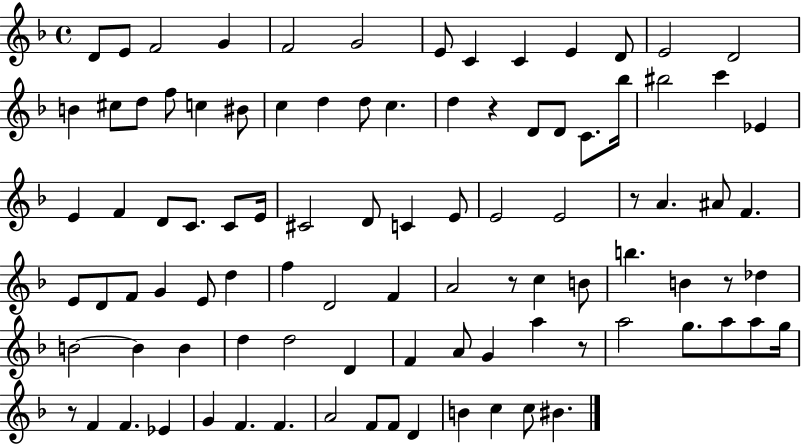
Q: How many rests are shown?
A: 6